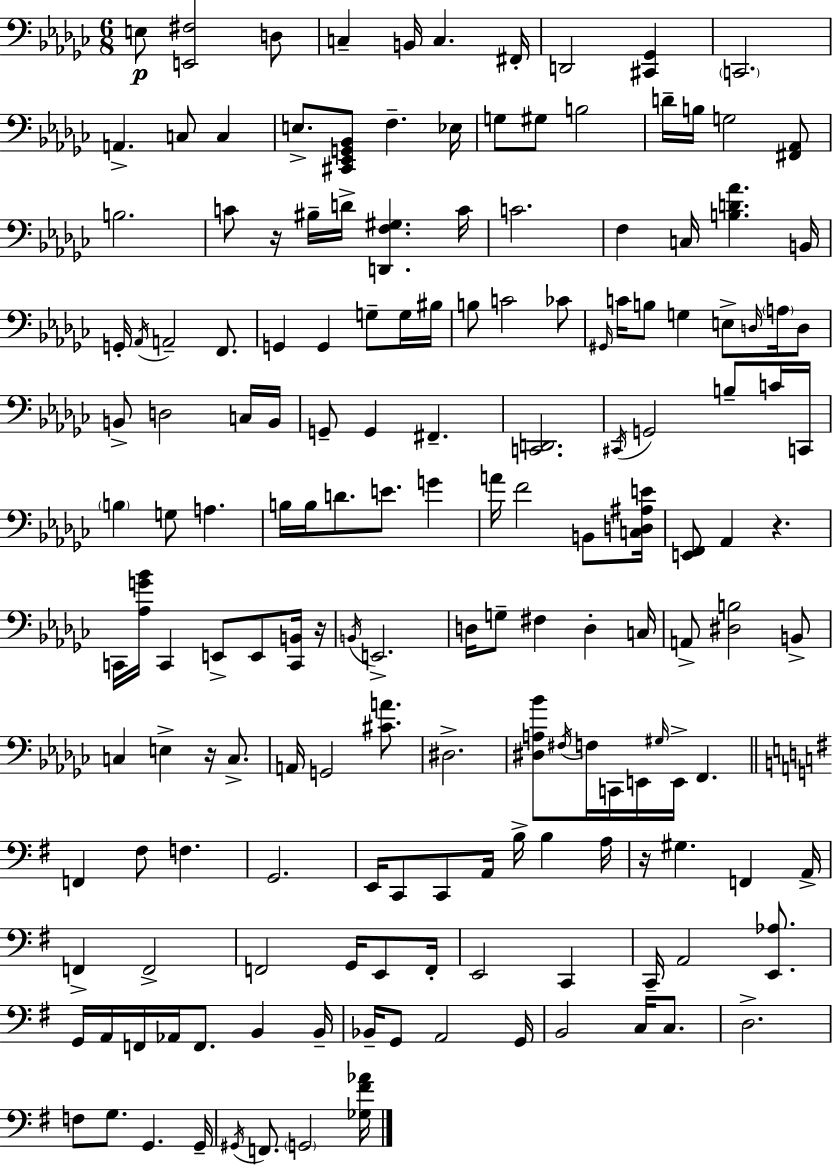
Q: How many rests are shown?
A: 5